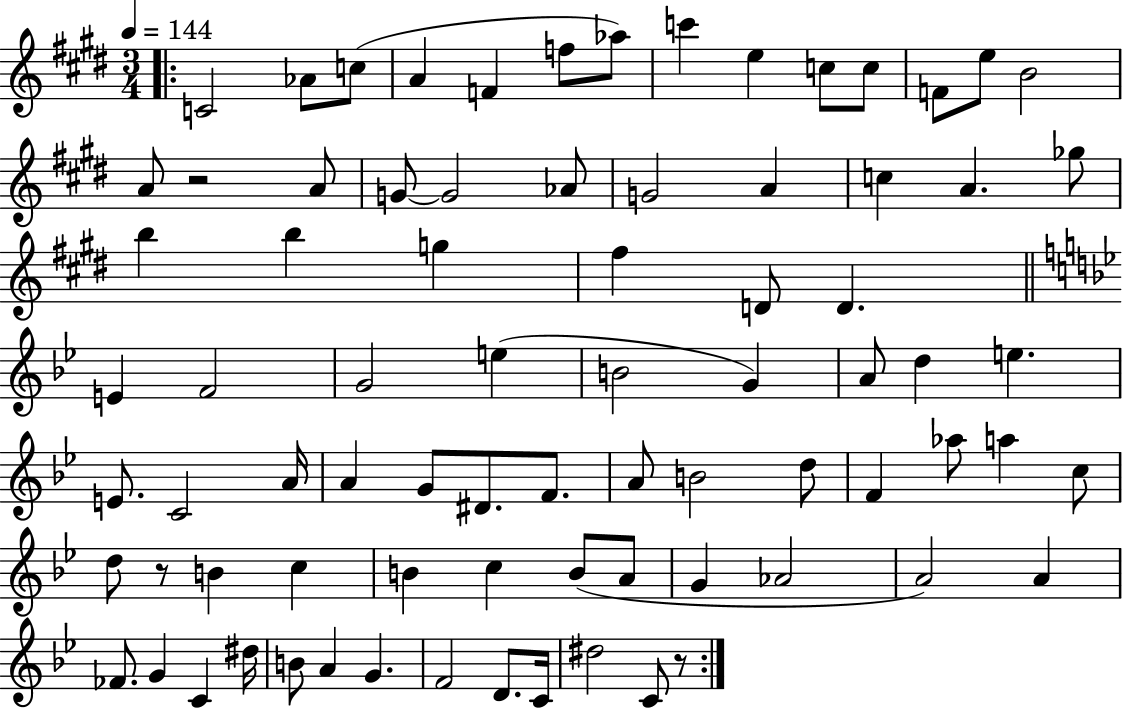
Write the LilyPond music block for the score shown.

{
  \clef treble
  \numericTimeSignature
  \time 3/4
  \key e \major
  \tempo 4 = 144
  \repeat volta 2 { \bar ".|:" c'2 aes'8 c''8( | a'4 f'4 f''8 aes''8) | c'''4 e''4 c''8 c''8 | f'8 e''8 b'2 | \break a'8 r2 a'8 | g'8~ g'2 aes'8 | g'2 a'4 | c''4 a'4. ges''8 | \break b''4 b''4 g''4 | fis''4 d'8 d'4. | \bar "||" \break \key bes \major e'4 f'2 | g'2 e''4( | b'2 g'4) | a'8 d''4 e''4. | \break e'8. c'2 a'16 | a'4 g'8 dis'8. f'8. | a'8 b'2 d''8 | f'4 aes''8 a''4 c''8 | \break d''8 r8 b'4 c''4 | b'4 c''4 b'8( a'8 | g'4 aes'2 | a'2) a'4 | \break fes'8. g'4 c'4 dis''16 | b'8 a'4 g'4. | f'2 d'8. c'16 | dis''2 c'8 r8 | \break }
}